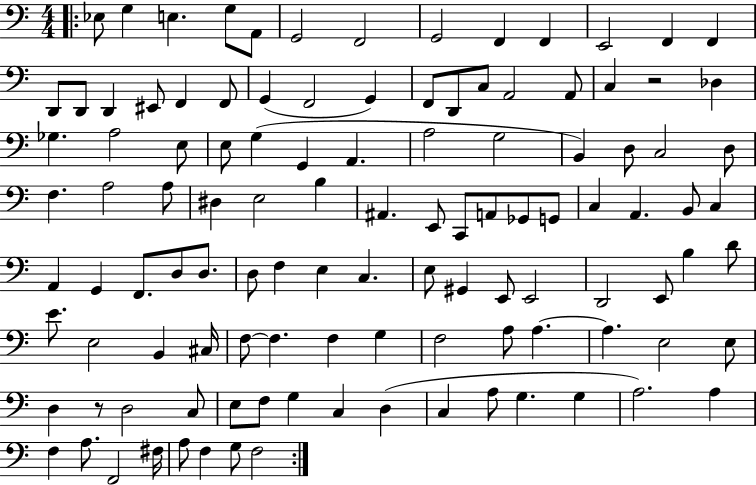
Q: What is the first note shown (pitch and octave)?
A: Eb3